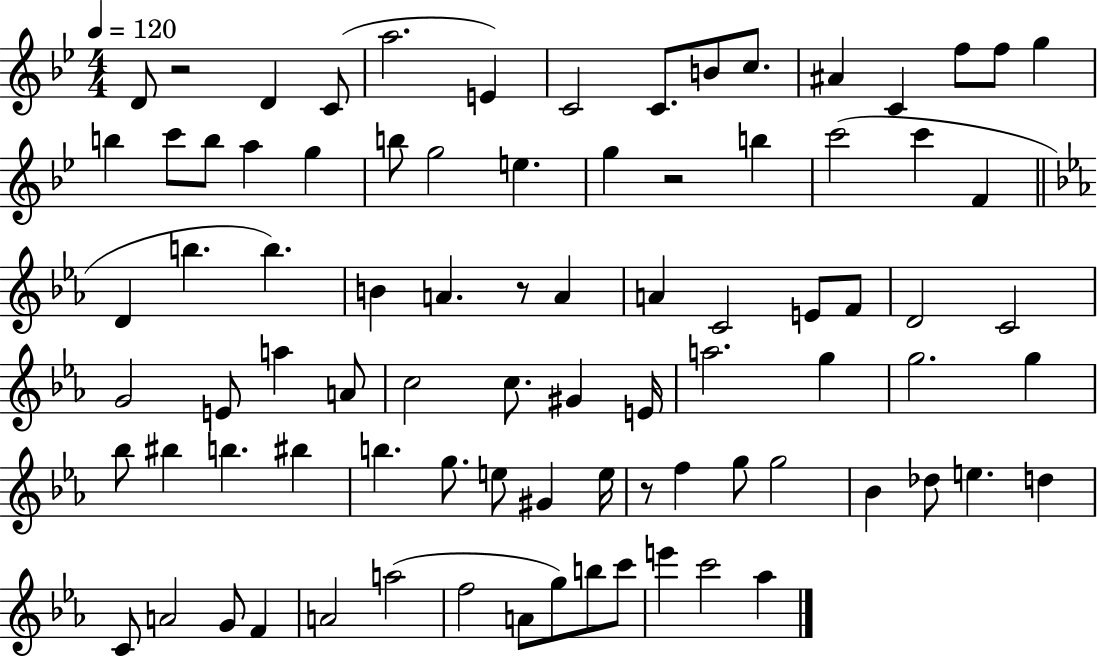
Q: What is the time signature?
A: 4/4